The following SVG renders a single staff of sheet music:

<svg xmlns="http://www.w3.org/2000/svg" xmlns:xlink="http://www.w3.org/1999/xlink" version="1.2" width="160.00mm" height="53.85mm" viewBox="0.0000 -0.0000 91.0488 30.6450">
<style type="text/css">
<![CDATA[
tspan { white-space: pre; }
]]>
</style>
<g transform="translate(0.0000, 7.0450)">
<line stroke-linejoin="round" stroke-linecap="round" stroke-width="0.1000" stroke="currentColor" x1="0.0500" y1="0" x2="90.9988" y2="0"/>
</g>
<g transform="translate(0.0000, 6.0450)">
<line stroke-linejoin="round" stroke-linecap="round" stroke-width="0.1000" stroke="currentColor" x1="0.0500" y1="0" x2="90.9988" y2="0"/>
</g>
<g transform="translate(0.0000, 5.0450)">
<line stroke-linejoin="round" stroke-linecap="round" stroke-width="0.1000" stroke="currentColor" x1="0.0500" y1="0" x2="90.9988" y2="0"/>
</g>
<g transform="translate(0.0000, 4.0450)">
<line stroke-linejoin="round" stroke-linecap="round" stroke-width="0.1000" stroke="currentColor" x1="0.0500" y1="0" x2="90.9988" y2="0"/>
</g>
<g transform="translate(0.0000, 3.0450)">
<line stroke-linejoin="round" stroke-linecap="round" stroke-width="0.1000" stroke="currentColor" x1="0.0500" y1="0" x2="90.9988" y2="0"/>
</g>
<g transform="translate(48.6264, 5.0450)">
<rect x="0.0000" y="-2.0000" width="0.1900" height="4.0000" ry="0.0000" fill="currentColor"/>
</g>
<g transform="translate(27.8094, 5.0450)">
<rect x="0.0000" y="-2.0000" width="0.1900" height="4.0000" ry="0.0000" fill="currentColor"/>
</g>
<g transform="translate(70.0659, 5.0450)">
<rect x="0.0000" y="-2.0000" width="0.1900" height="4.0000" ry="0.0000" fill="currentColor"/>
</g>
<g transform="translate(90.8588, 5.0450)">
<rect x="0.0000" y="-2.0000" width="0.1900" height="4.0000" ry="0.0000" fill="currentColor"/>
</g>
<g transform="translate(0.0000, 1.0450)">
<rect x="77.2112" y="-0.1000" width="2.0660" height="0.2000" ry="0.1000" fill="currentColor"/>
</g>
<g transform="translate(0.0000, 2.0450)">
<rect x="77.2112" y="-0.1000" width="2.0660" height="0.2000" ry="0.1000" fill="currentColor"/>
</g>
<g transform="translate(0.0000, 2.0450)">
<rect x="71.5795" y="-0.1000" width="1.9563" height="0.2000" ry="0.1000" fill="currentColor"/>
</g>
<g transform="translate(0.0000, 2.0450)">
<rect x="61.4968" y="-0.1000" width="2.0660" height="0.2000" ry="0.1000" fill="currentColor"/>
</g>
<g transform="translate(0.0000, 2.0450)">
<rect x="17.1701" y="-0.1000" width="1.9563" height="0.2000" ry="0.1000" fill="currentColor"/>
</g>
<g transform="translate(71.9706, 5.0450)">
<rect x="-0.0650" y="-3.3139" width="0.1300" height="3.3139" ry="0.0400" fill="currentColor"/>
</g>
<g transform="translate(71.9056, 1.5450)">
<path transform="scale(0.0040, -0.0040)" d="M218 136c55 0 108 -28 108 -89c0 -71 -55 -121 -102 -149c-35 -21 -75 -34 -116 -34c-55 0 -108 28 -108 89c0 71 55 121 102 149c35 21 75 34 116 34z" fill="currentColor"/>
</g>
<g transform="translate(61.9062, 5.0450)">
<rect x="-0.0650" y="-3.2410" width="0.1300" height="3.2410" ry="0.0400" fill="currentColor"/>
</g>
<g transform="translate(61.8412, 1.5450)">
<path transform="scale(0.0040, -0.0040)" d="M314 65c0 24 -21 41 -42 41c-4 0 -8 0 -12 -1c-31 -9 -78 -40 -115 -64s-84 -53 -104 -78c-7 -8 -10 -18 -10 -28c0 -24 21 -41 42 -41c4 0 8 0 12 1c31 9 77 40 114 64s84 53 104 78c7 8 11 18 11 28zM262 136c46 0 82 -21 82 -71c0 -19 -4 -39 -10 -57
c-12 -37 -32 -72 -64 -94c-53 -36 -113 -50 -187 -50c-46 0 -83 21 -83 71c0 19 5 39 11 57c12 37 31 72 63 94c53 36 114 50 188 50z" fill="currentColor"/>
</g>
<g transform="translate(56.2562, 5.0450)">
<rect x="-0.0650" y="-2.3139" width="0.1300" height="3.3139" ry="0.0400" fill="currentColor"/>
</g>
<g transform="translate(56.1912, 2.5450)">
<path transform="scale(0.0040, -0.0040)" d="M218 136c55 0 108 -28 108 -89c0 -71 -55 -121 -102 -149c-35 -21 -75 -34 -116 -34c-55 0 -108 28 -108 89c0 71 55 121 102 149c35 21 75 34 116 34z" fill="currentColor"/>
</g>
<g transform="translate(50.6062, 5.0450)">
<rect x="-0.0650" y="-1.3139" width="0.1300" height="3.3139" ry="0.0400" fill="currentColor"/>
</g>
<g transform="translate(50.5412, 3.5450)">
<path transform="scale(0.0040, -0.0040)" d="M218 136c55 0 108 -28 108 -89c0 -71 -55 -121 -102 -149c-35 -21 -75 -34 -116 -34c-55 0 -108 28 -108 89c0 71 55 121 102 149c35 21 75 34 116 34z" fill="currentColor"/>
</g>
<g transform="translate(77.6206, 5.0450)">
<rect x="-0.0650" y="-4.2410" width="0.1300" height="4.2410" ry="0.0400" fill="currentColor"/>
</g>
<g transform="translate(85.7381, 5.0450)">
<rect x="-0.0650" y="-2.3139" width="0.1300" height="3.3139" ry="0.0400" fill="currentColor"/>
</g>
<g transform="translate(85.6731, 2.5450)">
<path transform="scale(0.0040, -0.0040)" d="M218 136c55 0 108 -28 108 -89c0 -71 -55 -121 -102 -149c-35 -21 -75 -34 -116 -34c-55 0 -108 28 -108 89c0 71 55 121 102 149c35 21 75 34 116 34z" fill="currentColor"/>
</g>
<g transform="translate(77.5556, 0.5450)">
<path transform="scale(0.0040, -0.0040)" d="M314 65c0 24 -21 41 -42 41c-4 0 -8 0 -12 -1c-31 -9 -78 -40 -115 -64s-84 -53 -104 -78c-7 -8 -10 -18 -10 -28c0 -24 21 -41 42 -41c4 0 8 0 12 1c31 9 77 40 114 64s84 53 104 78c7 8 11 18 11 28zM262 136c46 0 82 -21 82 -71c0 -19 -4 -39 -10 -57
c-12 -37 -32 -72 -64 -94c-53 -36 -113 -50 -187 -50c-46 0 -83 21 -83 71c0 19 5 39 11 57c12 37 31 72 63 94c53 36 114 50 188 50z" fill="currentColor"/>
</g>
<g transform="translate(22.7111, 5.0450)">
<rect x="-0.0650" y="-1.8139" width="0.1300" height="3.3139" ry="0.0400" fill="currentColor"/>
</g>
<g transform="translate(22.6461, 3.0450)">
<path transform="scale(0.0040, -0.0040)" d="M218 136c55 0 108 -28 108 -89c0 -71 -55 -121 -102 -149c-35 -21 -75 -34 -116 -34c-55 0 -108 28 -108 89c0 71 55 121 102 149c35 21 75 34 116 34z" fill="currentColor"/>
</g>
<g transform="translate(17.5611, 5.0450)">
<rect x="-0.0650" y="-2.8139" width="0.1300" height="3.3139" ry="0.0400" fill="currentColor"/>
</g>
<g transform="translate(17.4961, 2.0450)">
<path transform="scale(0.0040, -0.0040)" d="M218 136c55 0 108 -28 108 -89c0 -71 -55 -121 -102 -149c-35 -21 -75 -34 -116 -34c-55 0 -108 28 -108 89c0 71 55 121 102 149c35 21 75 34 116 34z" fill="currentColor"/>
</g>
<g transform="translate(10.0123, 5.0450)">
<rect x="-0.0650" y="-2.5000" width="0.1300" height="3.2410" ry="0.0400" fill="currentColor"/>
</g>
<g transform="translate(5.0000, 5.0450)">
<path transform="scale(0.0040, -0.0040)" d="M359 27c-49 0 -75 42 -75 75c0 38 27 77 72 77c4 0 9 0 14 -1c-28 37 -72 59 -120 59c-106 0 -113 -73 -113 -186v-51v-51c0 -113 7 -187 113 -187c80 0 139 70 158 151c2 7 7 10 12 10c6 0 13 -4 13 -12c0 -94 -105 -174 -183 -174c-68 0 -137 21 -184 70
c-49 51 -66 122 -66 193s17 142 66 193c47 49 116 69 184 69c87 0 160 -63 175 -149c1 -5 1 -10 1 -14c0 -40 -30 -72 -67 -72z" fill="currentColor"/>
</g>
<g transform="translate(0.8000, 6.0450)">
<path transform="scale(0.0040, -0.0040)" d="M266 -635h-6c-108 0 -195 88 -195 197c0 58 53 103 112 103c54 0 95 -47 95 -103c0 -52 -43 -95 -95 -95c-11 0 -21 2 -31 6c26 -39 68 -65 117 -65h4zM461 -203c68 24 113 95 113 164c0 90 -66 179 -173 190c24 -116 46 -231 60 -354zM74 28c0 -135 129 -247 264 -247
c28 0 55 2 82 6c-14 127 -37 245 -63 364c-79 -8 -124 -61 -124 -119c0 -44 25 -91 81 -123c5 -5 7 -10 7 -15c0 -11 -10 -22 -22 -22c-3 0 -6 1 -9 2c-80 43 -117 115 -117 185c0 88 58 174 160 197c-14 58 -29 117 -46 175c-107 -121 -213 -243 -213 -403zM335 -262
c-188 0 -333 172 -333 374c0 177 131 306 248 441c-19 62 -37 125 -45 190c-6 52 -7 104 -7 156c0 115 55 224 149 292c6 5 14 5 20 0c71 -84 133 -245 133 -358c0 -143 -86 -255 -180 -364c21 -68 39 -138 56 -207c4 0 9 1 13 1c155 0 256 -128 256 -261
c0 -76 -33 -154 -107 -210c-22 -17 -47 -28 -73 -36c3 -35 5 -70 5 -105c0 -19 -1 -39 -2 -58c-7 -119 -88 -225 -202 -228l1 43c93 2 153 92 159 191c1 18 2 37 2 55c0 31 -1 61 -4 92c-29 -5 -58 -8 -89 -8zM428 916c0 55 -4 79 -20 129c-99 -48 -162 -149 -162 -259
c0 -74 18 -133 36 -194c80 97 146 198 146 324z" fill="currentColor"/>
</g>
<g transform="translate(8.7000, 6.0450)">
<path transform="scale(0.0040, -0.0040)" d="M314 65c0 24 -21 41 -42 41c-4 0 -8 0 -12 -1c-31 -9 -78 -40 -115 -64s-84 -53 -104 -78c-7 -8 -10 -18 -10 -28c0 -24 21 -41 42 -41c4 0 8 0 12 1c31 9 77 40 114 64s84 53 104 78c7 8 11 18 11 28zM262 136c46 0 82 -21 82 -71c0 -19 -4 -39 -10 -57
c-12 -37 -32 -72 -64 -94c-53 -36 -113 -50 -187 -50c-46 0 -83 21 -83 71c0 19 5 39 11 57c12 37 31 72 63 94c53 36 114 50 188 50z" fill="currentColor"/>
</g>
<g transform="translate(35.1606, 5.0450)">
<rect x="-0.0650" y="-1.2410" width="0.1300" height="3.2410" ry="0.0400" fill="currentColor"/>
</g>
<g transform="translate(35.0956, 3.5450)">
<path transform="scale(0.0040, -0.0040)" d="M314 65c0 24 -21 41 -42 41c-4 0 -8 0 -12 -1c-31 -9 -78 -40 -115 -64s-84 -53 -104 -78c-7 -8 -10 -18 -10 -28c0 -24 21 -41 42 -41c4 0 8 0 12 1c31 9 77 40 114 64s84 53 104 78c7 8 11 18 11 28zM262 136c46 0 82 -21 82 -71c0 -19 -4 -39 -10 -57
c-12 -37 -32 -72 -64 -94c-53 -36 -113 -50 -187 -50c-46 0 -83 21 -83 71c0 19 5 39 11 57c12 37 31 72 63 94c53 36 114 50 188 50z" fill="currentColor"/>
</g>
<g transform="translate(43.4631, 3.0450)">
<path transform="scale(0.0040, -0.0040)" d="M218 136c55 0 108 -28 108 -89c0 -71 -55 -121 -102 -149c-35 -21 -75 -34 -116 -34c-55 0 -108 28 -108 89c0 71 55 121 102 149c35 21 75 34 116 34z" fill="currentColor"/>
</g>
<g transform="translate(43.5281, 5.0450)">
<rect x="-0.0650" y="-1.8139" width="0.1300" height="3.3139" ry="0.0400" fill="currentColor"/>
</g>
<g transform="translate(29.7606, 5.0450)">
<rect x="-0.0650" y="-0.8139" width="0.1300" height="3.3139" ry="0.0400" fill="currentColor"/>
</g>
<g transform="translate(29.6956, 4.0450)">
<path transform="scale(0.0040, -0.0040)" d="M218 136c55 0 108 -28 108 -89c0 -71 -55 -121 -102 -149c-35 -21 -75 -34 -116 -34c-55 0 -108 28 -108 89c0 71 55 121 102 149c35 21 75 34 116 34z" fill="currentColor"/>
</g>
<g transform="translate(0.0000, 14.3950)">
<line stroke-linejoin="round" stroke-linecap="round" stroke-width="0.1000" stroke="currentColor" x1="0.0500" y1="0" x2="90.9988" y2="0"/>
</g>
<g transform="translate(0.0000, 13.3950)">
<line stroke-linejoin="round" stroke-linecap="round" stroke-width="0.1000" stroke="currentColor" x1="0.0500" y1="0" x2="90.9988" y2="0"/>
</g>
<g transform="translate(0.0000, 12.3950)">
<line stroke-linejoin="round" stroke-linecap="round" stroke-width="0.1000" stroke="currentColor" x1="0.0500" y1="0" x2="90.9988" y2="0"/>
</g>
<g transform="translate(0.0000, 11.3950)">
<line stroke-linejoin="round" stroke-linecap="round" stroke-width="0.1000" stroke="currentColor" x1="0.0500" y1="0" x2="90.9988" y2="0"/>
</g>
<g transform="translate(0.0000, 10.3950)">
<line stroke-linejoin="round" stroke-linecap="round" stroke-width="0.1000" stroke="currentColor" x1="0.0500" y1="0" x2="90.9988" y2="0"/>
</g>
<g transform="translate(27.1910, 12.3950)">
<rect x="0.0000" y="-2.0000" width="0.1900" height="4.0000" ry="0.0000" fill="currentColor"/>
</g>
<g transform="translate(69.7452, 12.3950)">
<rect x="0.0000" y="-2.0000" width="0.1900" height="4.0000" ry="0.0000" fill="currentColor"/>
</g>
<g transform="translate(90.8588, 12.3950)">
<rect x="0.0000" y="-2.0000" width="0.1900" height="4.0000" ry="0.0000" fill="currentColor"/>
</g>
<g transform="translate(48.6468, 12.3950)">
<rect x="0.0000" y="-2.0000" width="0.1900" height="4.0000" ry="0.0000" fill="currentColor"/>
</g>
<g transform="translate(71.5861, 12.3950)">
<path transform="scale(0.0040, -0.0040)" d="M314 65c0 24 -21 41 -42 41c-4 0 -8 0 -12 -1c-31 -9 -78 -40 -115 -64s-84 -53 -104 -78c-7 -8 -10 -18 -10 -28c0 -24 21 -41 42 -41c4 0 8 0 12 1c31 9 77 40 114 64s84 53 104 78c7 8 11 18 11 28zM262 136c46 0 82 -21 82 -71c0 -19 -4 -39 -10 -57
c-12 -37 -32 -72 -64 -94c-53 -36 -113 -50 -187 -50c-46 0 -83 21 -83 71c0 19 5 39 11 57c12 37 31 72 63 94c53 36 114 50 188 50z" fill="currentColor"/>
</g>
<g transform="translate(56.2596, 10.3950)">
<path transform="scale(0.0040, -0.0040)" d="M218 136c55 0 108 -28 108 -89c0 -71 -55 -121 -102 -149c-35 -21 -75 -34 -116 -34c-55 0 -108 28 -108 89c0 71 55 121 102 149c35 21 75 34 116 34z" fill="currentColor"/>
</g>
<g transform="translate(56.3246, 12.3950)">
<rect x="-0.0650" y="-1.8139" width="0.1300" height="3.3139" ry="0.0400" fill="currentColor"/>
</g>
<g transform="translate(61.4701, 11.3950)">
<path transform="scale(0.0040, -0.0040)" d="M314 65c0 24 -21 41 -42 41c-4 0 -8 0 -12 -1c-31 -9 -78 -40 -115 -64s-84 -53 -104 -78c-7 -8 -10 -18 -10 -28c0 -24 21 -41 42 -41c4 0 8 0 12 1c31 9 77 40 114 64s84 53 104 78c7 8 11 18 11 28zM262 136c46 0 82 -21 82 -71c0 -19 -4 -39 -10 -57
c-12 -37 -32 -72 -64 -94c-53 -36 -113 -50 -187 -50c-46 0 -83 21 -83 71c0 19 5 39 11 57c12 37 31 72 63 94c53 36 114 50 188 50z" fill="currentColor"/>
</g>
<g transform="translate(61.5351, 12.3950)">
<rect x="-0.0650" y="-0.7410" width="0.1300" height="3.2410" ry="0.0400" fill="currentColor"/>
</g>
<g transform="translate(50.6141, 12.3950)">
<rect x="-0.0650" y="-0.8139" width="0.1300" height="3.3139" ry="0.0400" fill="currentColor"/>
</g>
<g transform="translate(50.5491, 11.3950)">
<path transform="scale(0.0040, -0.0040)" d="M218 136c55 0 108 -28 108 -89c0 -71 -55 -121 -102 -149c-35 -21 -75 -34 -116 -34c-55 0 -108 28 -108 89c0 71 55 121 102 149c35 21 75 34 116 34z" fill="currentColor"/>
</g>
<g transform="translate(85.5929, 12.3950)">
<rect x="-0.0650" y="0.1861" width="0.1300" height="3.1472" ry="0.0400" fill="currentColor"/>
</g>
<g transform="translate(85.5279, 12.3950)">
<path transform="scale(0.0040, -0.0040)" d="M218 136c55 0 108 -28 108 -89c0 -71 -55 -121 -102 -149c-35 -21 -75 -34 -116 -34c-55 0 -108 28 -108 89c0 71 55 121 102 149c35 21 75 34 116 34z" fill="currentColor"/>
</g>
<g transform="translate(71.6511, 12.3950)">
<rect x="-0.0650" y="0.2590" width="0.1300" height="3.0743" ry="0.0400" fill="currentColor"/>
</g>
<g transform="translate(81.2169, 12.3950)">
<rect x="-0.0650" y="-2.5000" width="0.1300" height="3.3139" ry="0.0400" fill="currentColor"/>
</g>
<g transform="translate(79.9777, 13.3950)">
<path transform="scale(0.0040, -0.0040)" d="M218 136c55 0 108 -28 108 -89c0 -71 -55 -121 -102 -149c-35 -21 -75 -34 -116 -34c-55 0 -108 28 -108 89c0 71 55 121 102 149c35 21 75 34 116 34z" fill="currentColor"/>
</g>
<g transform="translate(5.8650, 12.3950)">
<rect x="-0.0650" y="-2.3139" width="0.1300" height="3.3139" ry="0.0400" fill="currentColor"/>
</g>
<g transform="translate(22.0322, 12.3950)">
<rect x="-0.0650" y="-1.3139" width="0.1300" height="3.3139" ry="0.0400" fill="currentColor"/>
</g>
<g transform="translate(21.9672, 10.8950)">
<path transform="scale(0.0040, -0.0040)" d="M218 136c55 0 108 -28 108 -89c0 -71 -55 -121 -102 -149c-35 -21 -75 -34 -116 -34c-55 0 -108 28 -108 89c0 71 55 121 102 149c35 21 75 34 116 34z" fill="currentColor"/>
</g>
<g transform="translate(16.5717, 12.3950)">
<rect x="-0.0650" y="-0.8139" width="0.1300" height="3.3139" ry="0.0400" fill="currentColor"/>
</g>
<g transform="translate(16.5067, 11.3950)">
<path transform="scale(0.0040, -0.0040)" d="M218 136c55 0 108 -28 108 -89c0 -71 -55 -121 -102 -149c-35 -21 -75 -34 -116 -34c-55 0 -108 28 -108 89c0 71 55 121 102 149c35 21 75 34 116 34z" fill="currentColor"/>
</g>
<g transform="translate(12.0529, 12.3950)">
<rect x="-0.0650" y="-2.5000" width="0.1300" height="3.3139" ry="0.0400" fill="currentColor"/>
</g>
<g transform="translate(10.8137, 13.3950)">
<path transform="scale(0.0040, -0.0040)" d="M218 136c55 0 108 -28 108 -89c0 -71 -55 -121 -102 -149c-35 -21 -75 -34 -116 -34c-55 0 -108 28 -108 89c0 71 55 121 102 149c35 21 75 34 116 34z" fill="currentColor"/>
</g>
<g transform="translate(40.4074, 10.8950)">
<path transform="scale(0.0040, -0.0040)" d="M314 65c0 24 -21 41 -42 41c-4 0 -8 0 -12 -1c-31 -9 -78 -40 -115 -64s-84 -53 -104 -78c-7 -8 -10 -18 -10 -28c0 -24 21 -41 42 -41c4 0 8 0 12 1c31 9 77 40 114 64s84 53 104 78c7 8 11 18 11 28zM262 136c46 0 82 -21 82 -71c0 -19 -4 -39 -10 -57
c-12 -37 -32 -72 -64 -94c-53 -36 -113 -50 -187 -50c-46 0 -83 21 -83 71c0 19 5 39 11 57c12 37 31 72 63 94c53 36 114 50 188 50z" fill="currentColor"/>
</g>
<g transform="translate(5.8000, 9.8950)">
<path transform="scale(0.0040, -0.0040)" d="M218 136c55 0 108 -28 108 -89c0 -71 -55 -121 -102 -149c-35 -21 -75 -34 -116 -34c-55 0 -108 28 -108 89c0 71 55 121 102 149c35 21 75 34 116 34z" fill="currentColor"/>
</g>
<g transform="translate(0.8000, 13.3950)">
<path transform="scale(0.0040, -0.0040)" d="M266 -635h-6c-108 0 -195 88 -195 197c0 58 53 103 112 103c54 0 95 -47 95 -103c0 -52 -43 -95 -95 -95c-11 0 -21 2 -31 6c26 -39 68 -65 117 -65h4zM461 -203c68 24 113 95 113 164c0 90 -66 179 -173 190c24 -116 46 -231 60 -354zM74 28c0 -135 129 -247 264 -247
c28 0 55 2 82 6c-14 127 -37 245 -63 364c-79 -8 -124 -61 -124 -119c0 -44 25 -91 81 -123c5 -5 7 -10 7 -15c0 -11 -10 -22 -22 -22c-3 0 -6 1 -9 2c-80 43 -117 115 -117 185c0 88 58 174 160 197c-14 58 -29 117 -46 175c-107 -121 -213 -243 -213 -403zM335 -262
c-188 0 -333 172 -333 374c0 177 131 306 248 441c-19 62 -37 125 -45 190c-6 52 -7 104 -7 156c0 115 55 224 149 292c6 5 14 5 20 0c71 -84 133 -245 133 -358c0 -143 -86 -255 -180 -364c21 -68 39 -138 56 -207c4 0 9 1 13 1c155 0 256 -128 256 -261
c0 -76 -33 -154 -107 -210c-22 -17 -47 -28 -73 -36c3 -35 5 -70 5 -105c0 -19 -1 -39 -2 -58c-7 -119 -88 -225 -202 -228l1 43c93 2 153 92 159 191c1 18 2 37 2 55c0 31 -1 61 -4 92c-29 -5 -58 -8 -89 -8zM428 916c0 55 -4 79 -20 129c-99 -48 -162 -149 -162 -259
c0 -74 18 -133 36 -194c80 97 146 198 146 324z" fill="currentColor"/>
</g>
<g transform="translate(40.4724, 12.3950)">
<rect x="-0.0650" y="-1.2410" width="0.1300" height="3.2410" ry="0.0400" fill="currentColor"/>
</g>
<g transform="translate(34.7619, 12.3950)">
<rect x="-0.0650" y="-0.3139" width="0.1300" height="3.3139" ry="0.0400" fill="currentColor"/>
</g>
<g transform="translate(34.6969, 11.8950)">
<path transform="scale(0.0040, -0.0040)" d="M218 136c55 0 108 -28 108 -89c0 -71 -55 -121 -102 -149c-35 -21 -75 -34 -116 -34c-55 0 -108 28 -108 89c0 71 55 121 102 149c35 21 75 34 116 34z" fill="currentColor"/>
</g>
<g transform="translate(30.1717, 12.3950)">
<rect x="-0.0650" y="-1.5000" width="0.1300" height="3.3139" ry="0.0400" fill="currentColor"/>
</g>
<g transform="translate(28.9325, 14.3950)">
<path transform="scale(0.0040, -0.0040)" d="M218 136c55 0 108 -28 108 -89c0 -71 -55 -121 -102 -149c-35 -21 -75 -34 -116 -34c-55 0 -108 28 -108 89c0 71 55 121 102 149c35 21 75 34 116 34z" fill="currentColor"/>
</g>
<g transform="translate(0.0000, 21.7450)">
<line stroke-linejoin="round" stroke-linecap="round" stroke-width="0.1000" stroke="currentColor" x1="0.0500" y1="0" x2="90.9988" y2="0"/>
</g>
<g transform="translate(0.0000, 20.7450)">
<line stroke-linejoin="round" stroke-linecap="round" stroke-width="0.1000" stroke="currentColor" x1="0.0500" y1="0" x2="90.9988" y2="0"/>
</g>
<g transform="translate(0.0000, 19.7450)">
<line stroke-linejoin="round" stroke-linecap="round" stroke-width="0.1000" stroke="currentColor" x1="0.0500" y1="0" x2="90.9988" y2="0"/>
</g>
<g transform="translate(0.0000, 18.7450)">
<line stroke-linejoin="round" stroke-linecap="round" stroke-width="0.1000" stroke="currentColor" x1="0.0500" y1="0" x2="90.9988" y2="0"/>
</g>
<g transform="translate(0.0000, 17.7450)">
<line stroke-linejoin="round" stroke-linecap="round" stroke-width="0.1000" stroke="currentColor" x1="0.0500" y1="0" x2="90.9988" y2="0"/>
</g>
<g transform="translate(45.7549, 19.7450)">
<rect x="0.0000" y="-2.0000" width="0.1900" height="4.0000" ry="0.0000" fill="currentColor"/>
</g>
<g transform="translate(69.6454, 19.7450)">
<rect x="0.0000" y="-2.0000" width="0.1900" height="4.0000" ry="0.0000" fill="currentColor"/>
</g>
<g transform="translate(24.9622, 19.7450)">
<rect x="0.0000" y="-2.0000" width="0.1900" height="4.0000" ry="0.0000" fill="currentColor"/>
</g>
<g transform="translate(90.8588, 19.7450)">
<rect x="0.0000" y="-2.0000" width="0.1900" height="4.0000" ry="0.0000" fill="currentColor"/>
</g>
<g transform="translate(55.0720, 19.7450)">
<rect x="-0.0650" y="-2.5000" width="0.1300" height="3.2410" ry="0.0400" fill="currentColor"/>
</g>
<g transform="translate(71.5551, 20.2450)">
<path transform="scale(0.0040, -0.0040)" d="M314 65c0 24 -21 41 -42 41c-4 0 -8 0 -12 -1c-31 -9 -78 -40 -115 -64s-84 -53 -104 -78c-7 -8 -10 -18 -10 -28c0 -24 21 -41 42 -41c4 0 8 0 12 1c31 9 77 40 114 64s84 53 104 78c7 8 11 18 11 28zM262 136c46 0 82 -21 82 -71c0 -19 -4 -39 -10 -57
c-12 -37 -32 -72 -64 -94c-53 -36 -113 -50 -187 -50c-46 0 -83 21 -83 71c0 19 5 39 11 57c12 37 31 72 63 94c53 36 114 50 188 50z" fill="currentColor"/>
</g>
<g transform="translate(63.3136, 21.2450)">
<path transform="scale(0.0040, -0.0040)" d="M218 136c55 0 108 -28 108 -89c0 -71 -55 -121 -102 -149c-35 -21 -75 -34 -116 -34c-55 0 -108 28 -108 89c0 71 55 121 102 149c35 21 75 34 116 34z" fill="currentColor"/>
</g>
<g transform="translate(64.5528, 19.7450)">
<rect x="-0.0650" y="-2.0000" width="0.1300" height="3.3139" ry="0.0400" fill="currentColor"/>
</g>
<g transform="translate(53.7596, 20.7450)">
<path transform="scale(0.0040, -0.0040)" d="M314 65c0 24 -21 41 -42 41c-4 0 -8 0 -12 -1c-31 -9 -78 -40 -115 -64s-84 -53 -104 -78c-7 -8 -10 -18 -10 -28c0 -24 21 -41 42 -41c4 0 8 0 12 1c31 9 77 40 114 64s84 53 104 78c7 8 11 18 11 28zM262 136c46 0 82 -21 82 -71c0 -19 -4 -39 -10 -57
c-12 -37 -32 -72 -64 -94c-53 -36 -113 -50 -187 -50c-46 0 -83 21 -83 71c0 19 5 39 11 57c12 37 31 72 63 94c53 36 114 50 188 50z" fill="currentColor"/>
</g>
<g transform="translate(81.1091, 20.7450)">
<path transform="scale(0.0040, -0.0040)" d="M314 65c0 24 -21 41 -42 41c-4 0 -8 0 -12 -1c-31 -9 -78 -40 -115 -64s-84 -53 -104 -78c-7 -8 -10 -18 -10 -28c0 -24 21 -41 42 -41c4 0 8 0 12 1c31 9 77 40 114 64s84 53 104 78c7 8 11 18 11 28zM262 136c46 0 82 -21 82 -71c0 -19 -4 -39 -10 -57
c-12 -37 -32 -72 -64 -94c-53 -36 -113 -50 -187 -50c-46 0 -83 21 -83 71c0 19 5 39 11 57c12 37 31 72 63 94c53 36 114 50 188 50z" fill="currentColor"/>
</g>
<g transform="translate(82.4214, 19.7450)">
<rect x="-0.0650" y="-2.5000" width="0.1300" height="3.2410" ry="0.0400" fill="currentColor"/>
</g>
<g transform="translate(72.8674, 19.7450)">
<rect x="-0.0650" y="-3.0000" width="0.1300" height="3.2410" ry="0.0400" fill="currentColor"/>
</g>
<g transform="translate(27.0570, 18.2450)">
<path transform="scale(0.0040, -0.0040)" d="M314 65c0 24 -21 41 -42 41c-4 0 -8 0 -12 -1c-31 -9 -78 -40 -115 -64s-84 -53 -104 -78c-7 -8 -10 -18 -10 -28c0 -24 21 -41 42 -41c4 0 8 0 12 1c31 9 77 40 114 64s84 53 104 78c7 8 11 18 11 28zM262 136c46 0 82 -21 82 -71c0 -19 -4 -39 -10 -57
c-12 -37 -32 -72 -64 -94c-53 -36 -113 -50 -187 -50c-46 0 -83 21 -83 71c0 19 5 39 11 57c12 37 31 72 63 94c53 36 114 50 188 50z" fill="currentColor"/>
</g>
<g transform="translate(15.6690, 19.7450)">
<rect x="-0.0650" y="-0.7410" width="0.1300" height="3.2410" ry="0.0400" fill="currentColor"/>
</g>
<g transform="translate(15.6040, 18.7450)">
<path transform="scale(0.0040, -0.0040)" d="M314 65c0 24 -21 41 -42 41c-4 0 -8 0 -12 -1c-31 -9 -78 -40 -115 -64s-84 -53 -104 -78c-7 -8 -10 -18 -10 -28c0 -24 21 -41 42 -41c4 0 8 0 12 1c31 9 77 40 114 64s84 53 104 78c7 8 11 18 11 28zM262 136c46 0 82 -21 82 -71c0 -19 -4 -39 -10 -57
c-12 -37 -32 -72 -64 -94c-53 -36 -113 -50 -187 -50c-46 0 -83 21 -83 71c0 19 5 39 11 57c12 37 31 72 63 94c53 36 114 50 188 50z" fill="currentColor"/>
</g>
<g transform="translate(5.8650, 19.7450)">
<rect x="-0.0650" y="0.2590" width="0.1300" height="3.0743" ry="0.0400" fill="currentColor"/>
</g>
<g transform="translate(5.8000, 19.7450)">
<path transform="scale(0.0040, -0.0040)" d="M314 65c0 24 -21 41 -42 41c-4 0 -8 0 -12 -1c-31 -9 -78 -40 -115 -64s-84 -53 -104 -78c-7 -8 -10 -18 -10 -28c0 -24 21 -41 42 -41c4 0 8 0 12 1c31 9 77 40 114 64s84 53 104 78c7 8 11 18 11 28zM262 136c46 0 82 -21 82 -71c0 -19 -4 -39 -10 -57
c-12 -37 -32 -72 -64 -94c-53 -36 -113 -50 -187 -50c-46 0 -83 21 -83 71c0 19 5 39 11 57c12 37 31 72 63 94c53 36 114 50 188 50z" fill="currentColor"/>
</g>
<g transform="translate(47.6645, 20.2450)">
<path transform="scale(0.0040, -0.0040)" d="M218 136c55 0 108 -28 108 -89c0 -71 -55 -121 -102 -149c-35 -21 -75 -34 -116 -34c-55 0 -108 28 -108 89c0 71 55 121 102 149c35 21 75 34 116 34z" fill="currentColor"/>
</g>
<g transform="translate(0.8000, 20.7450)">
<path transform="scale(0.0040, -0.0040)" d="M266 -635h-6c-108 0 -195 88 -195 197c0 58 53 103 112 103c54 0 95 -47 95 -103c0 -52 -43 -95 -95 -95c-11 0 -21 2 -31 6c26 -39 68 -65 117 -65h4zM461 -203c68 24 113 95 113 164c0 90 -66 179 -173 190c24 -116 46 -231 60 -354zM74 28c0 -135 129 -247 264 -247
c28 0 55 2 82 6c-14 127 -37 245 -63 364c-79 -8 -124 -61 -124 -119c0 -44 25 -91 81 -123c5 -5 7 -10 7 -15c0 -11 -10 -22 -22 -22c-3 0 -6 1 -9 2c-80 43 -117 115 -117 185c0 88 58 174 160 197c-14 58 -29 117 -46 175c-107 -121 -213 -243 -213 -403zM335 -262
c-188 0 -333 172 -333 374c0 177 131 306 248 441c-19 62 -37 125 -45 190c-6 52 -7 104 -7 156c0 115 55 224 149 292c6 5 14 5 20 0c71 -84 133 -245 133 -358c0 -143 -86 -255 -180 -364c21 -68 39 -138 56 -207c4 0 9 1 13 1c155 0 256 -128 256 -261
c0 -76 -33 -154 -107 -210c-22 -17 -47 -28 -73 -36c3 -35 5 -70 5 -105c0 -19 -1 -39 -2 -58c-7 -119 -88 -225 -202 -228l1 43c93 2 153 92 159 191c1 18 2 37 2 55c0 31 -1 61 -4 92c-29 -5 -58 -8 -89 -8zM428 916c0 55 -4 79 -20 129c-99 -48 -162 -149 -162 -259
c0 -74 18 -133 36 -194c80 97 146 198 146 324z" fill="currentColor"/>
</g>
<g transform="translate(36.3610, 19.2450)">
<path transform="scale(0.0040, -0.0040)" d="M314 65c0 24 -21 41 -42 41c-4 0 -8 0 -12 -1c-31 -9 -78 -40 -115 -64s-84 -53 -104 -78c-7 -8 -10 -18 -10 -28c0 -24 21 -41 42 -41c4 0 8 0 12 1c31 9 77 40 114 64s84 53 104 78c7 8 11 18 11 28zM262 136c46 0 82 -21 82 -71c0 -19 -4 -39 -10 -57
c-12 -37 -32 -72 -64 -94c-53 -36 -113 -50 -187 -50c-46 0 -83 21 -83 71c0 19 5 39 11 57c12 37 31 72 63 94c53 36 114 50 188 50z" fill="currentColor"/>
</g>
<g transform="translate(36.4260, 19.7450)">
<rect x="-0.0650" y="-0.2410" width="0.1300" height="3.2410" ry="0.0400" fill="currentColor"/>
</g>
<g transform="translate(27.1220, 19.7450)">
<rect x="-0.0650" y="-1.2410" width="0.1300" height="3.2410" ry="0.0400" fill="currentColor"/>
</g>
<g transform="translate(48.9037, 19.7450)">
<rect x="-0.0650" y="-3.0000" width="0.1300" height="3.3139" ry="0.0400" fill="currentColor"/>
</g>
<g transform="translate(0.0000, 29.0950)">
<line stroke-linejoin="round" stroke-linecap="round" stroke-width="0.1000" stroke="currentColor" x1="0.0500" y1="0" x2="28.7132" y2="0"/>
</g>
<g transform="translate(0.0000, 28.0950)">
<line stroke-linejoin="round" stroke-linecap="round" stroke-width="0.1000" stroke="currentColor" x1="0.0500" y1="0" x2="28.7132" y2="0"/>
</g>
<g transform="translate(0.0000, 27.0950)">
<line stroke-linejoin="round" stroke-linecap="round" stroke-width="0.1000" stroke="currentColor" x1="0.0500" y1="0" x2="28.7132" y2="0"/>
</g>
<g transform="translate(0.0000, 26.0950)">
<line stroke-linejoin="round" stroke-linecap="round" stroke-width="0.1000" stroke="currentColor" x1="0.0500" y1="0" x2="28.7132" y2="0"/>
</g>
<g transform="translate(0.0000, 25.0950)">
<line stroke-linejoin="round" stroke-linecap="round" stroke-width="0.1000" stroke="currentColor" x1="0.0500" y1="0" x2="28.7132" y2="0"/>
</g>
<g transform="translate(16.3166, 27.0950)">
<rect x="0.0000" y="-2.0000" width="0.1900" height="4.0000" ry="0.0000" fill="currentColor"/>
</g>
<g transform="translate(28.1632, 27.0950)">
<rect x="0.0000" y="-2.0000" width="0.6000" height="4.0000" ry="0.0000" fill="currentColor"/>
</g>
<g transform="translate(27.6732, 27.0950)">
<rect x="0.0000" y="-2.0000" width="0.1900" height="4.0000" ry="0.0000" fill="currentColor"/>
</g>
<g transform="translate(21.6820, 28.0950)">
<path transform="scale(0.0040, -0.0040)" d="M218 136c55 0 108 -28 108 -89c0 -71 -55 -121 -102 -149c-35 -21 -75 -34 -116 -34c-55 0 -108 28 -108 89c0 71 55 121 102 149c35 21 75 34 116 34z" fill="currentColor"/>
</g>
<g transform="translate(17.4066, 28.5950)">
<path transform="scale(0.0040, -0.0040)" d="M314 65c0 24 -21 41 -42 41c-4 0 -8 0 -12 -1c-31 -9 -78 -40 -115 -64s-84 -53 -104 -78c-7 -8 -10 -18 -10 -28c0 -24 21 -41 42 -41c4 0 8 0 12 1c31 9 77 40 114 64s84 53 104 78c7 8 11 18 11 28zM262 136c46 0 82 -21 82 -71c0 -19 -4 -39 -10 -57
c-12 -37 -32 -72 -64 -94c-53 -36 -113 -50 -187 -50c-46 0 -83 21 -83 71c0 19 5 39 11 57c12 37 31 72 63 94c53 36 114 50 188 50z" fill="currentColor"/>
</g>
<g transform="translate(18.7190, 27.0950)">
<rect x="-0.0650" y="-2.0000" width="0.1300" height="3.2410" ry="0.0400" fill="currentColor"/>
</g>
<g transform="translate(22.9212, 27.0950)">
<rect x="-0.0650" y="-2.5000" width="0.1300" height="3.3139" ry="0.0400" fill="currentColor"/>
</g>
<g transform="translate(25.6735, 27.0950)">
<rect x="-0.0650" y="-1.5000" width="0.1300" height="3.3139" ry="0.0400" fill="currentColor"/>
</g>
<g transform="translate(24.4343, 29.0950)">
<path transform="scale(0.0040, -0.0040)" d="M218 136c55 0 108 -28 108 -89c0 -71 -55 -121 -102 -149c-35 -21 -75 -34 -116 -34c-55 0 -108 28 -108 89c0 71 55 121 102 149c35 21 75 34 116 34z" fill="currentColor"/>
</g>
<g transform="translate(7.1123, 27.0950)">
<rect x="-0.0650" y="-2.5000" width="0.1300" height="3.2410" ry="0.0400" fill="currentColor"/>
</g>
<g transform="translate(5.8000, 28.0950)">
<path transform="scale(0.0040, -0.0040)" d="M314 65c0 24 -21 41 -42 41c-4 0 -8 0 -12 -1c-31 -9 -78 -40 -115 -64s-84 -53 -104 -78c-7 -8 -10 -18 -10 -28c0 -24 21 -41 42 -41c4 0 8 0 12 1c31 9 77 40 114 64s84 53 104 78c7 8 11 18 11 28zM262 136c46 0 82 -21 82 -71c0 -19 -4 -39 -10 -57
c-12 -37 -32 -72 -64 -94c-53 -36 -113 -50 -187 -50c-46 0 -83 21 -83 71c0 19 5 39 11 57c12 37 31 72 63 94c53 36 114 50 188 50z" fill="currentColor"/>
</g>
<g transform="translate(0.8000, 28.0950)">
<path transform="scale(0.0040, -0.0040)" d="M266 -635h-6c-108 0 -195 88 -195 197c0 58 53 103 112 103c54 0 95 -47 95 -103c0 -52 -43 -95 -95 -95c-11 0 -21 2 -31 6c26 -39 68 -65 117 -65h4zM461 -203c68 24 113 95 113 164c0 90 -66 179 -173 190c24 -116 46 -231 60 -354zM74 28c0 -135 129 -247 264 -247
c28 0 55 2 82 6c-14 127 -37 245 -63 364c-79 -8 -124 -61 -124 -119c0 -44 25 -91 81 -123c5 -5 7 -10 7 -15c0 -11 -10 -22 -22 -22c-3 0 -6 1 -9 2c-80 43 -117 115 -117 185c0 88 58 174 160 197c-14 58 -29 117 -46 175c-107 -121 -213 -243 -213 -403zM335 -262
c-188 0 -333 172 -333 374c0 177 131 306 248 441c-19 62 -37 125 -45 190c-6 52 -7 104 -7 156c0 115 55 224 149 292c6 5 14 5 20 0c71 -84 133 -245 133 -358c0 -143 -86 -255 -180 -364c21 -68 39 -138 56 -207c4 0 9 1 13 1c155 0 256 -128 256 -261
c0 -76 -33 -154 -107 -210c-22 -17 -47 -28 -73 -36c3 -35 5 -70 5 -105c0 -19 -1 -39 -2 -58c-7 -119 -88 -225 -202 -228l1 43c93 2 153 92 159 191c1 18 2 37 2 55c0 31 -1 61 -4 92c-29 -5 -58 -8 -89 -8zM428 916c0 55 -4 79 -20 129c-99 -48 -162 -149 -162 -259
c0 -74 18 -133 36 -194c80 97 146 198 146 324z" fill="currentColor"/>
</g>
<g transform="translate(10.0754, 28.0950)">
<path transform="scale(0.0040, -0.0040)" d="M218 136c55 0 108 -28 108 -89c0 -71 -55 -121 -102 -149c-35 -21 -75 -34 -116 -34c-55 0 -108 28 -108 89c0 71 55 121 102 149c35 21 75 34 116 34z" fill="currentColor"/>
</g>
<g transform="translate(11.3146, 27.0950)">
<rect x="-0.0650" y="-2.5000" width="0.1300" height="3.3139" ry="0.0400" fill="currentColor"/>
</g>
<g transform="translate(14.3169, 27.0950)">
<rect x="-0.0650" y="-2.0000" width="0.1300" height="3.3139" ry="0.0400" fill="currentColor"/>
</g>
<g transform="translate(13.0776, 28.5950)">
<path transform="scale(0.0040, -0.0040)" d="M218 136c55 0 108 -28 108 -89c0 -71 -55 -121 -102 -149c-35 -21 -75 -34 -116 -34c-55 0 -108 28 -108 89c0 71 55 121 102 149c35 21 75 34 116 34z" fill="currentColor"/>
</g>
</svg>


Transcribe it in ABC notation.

X:1
T:
M:C
L:1/8
K:C
G4 a2 f2 | d2 e4 f2 | e2 g2 b4 | b2 d'4 g2 |
g2 G2 d2 e2 | E2 c2 e4 | d2 f2 d4 | B4 G2 B2 |
B4 d4 | e4 c4 | A2 G4 F2 | A4 G4 |
G4 G2 F2 | F4 G2 E2 |]